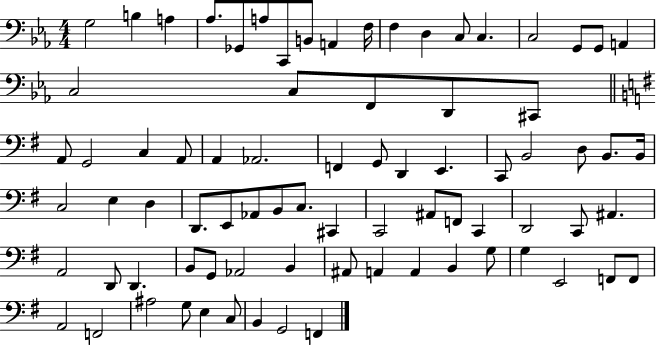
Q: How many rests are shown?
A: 0